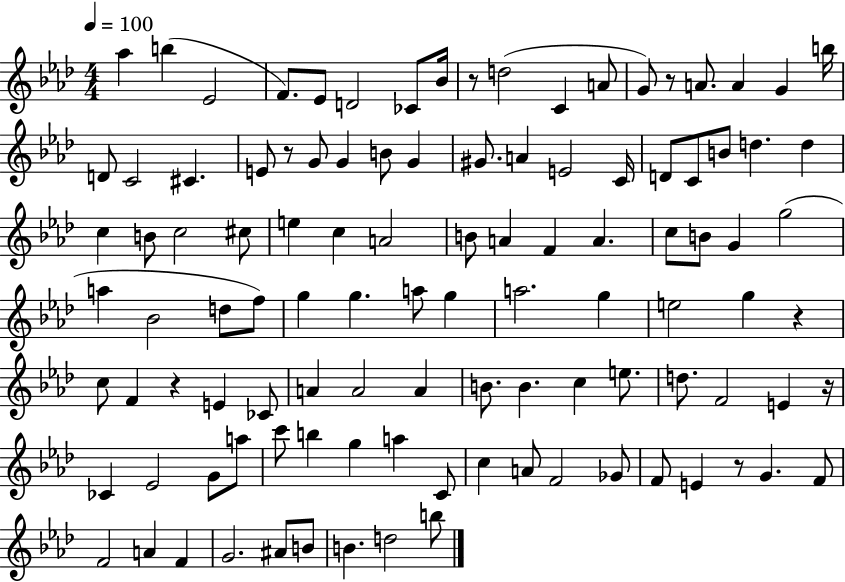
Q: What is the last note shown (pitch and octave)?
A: B5